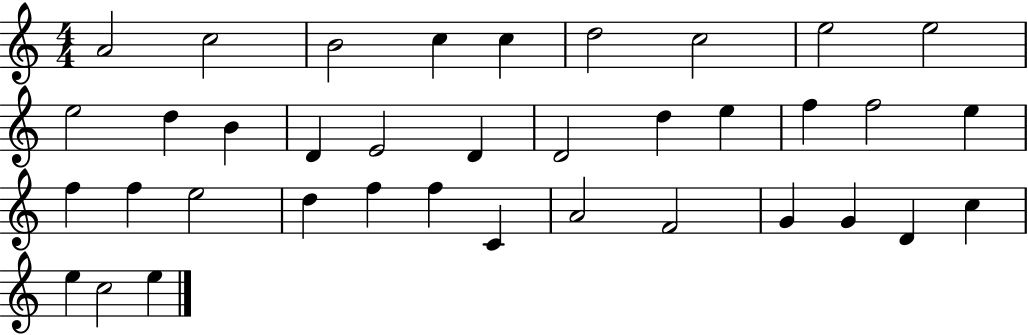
A4/h C5/h B4/h C5/q C5/q D5/h C5/h E5/h E5/h E5/h D5/q B4/q D4/q E4/h D4/q D4/h D5/q E5/q F5/q F5/h E5/q F5/q F5/q E5/h D5/q F5/q F5/q C4/q A4/h F4/h G4/q G4/q D4/q C5/q E5/q C5/h E5/q